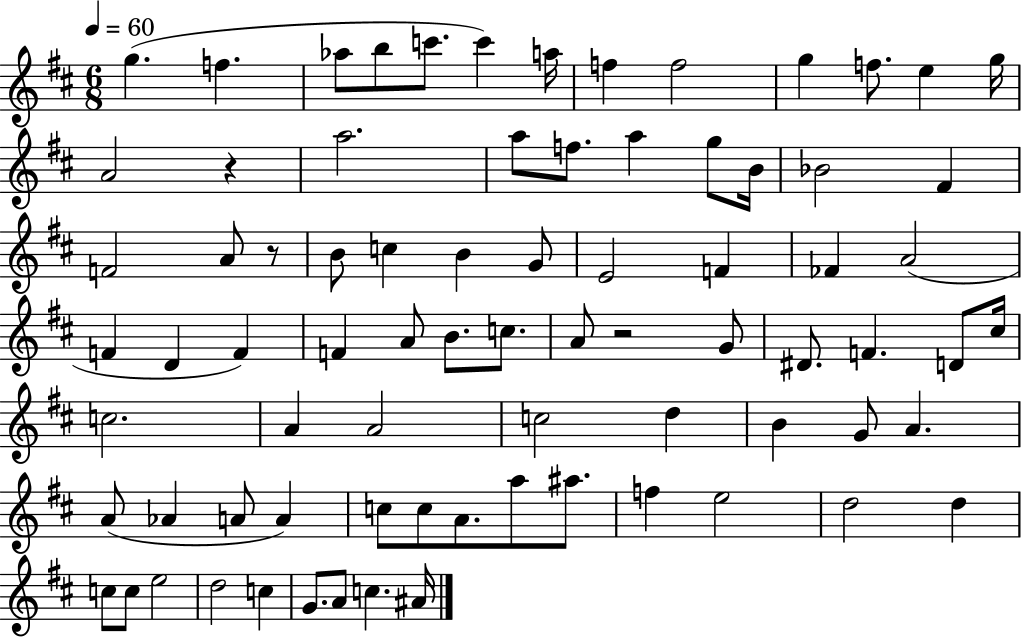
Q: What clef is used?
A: treble